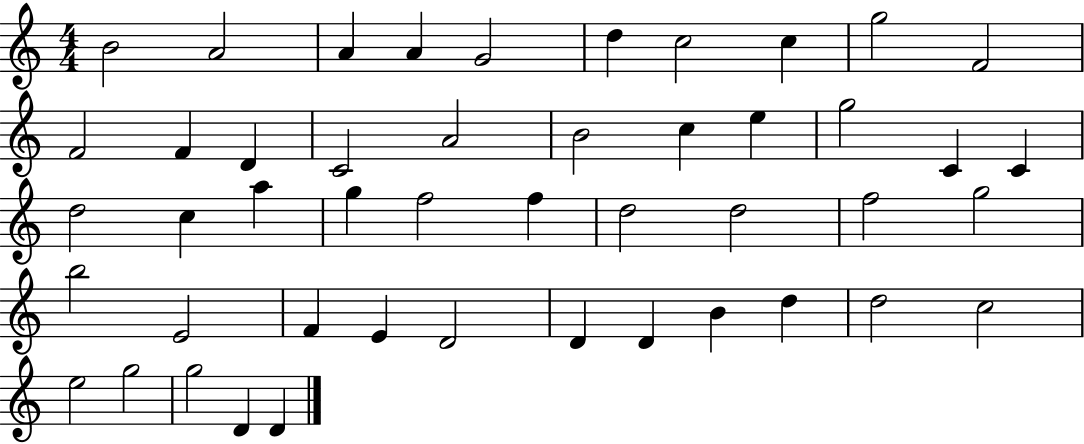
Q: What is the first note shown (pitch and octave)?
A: B4